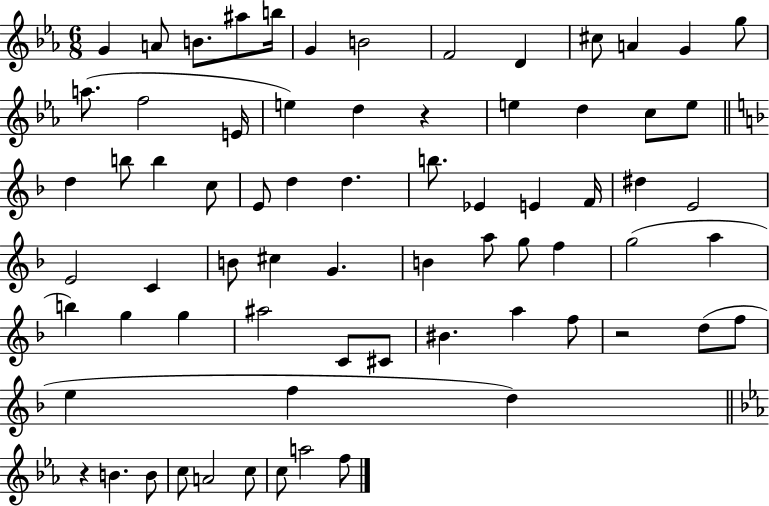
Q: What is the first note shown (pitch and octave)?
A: G4